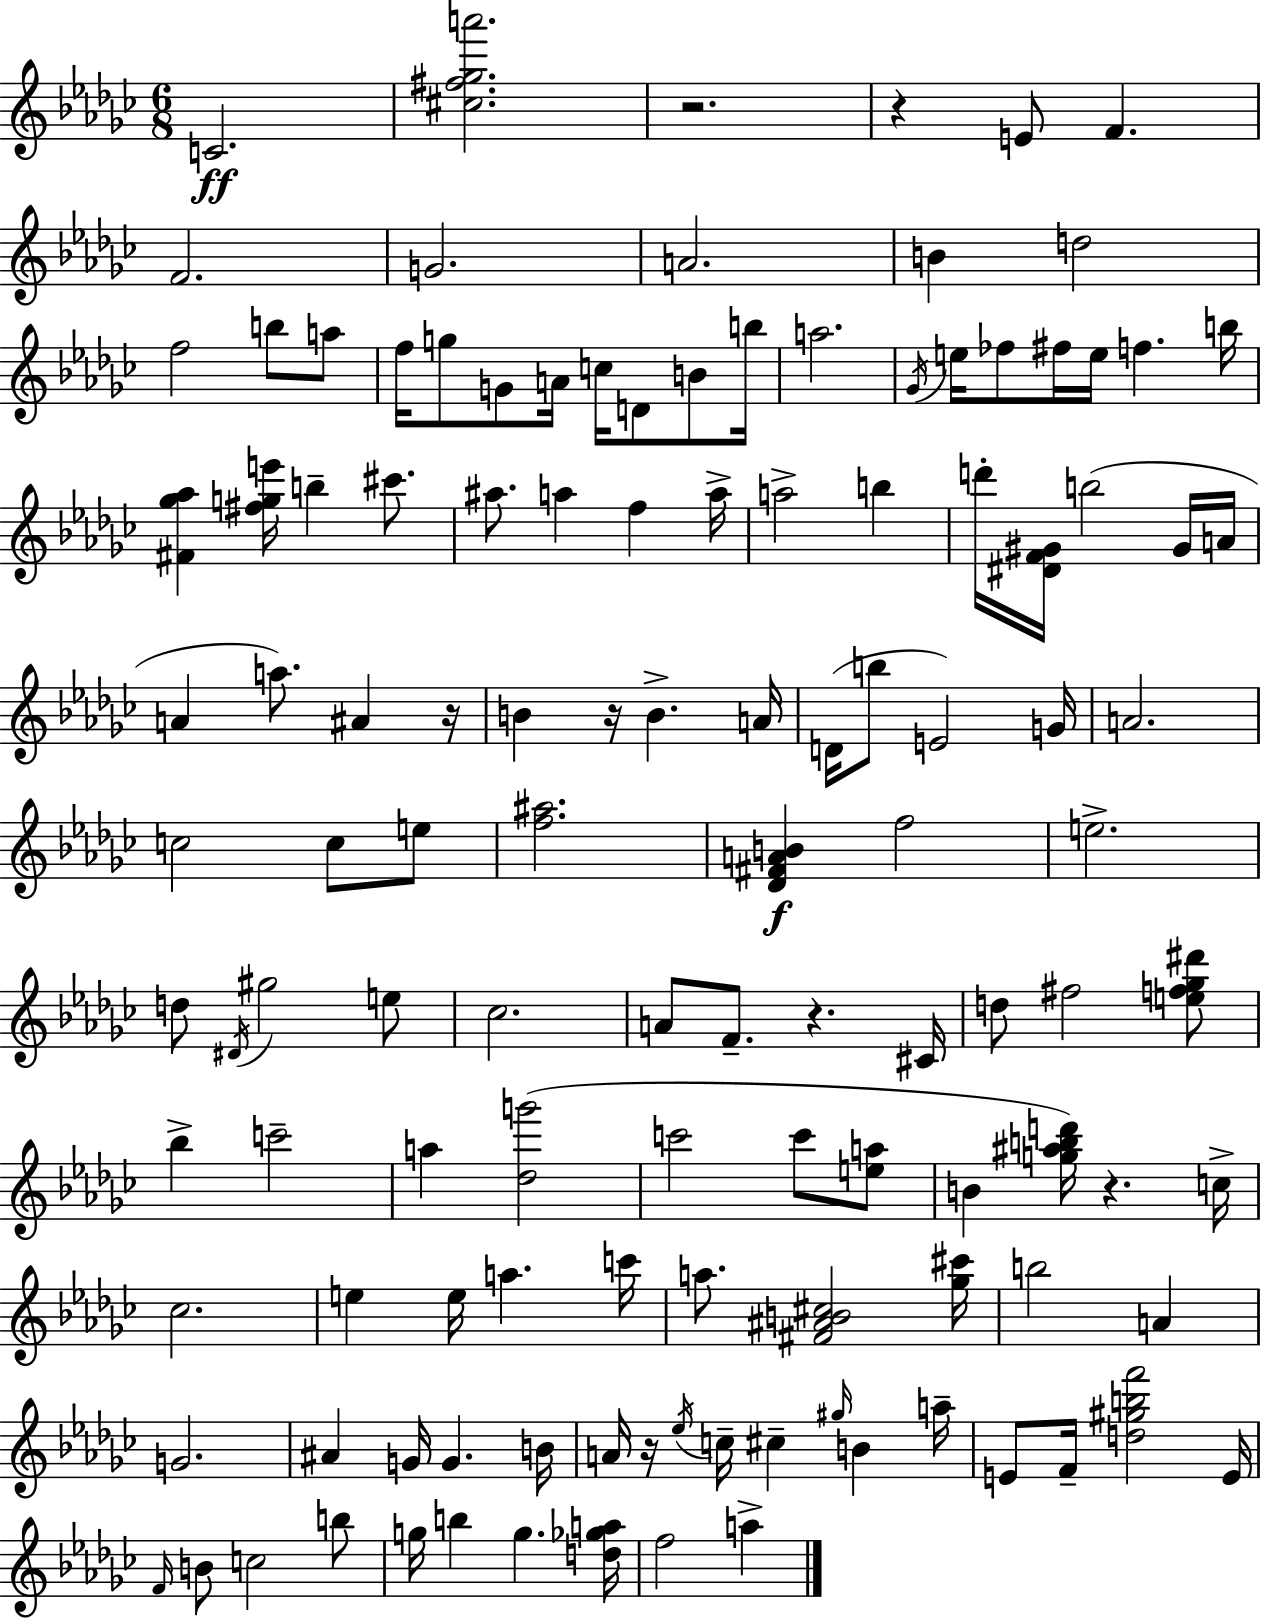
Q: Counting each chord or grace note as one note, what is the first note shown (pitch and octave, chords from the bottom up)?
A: C4